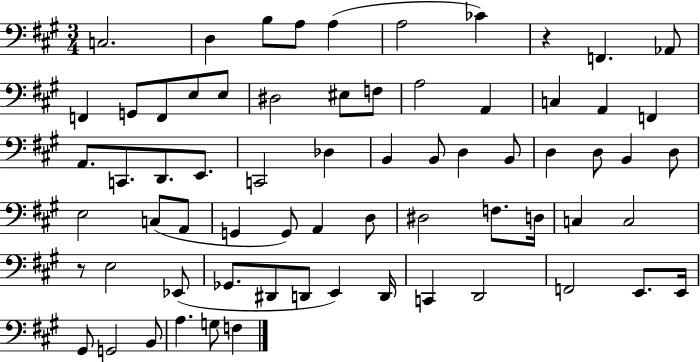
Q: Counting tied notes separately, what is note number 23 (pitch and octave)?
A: A2